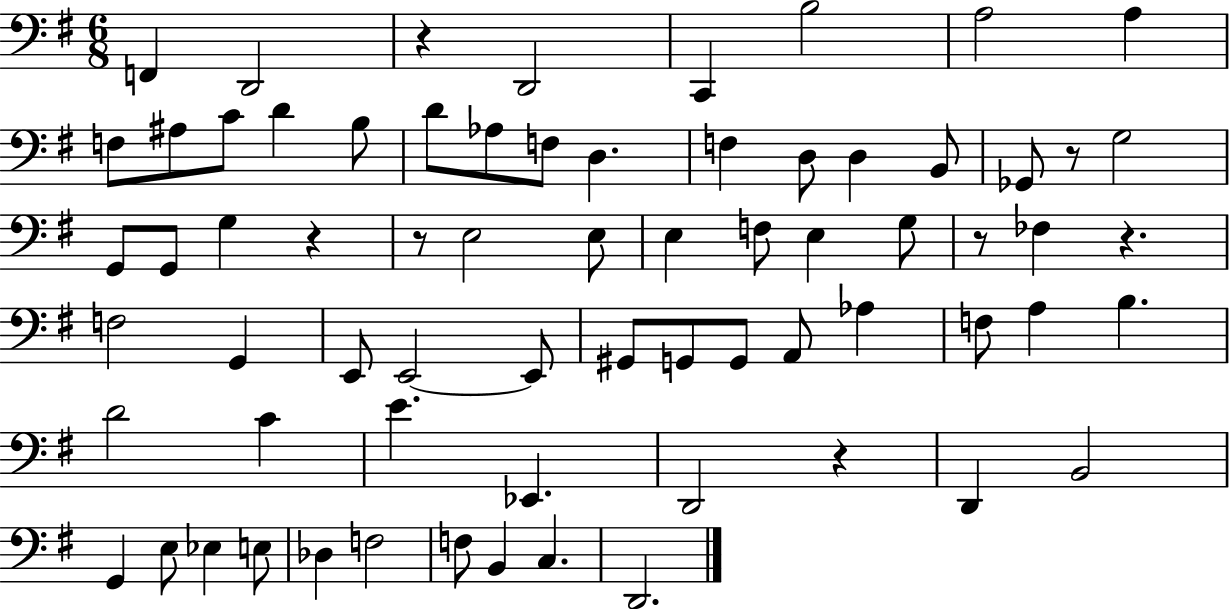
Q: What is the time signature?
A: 6/8